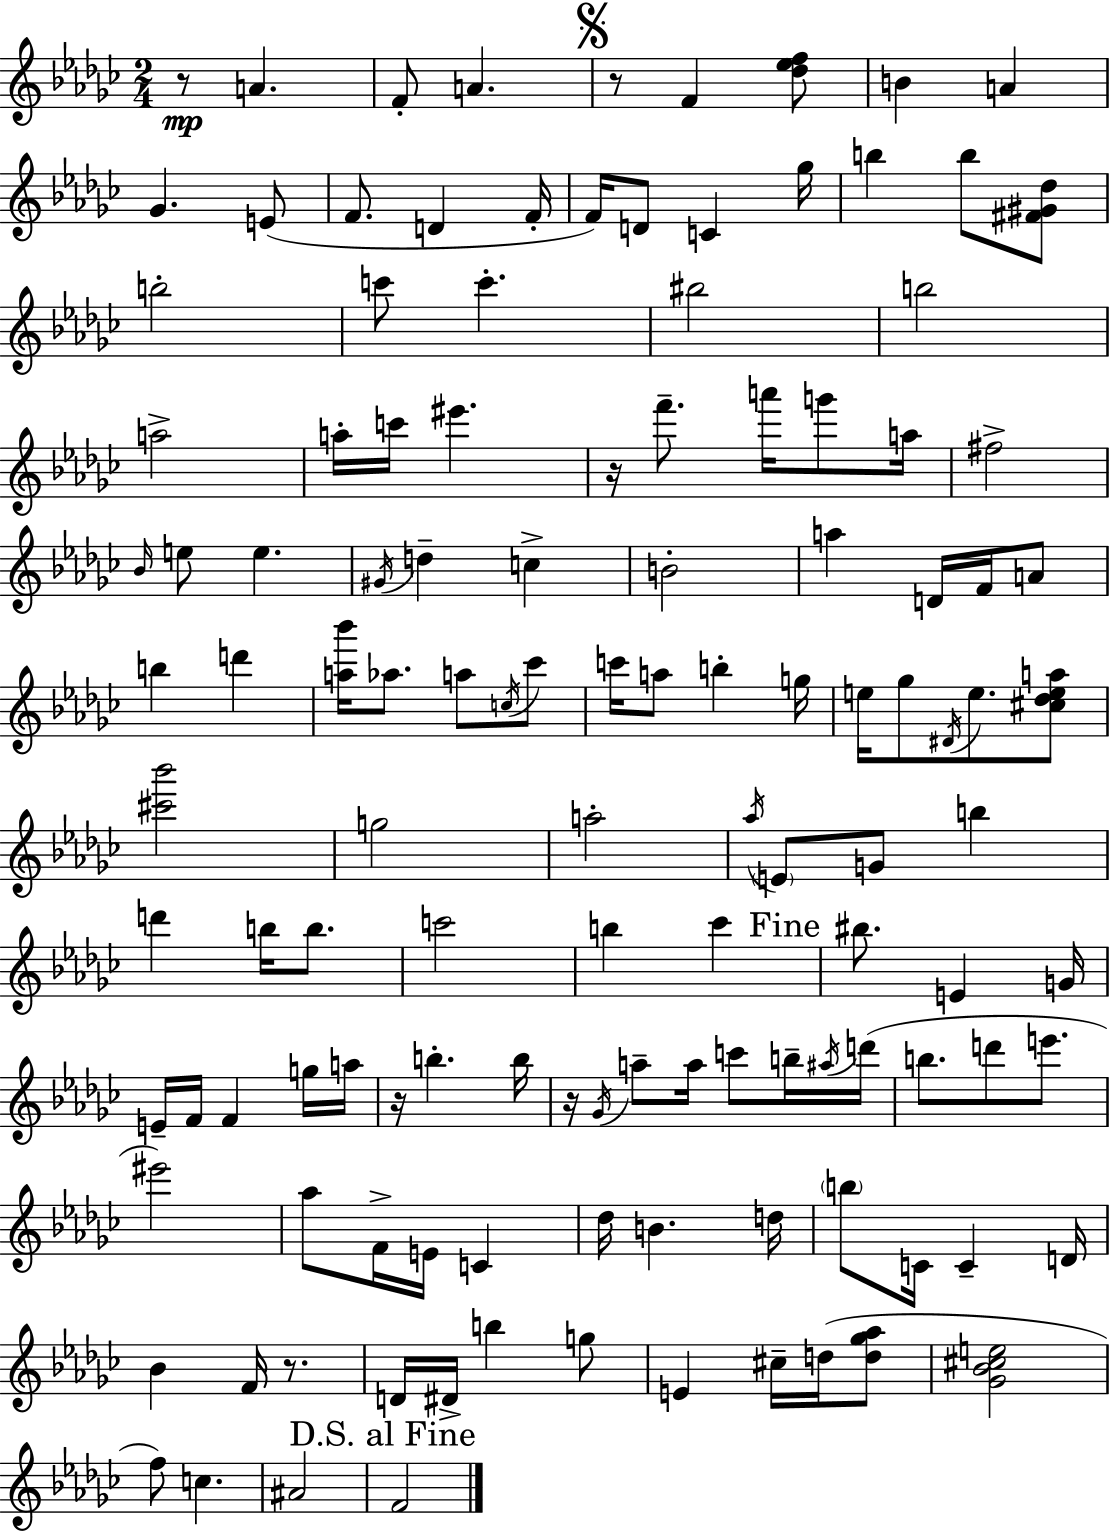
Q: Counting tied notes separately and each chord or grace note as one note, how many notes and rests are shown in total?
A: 126